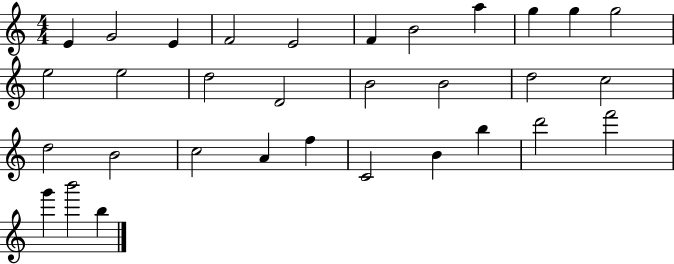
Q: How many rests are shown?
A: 0